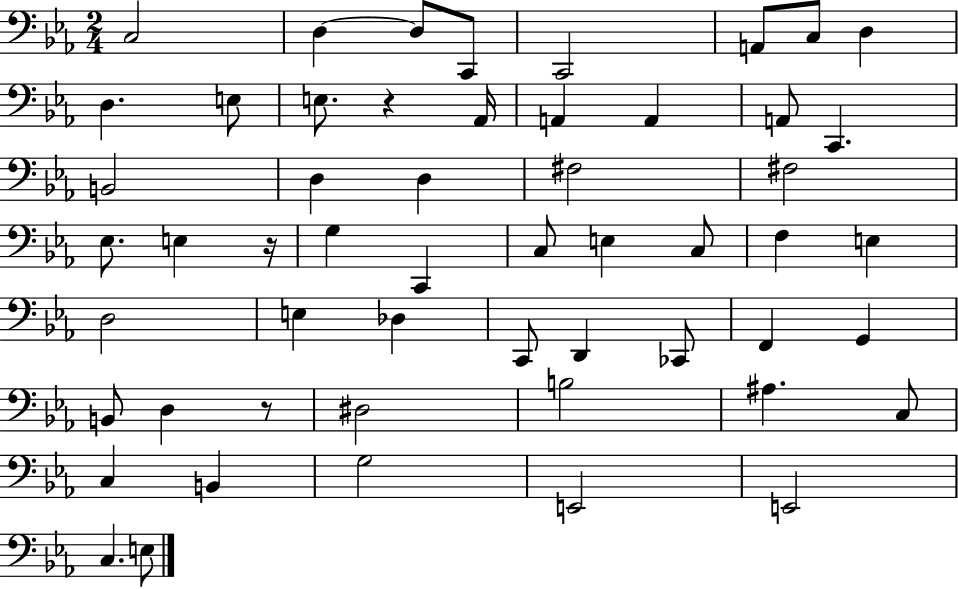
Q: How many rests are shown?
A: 3